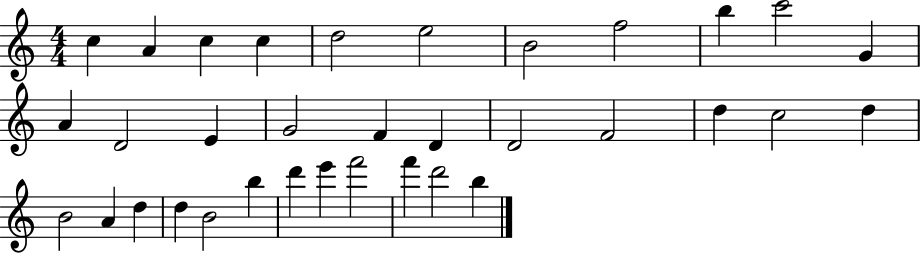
X:1
T:
M:4/4
L:1/8
K:C
c2 A2 c2 c2 | d4 e4 | B4 f4 | b2 c'4 G2 |
A2 D4 E2 | G4 F2 D2 | D4 F4 | d2 c4 d2 |
B4 A2 d2 | d2 B4 b2 | d'2 e'2 f'4 | f'2 d'4 b2 |]